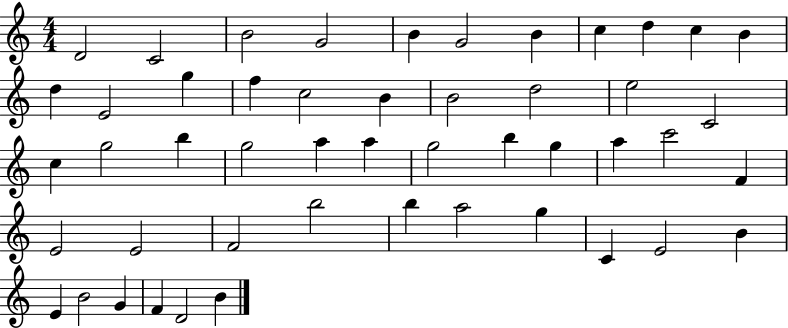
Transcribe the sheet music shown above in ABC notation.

X:1
T:
M:4/4
L:1/8
K:C
D4 C4 | B4 G4 | B2 G4 B2 | c2 d2 c2 B2 |
d2 E4 g2 | f2 c4 B2 | B4 d4 | e4 C4 |
c2 g4 b2 | g4 a2 a2 | g4 b2 g2 | a2 c'4 F2 |
E4 E4 | F4 b4 | b2 a4 g2 | C2 E4 B2 |
E2 B4 G2 | F2 D4 B2 |]